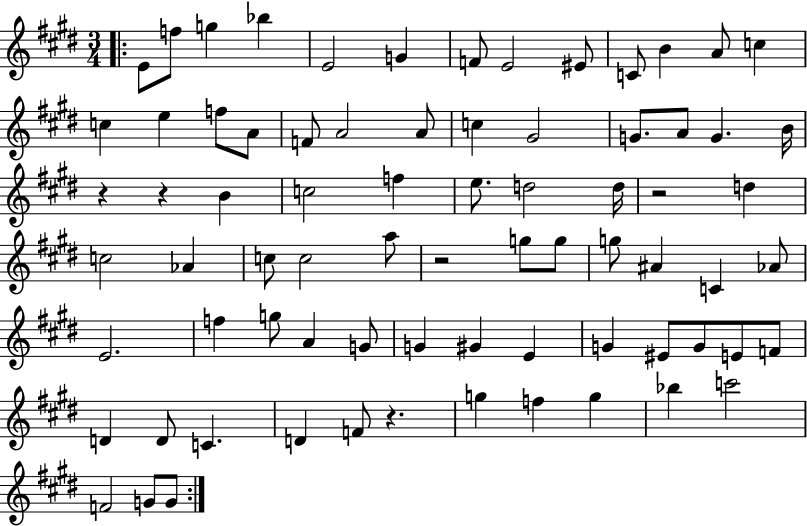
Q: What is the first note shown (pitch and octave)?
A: E4